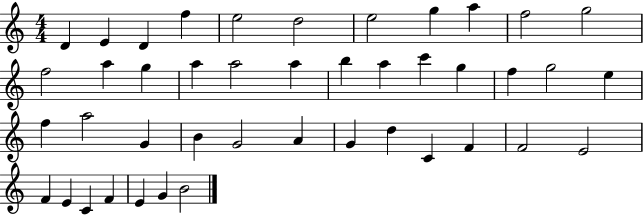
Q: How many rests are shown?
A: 0